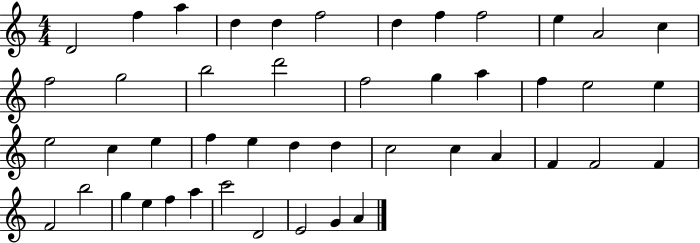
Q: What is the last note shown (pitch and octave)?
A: A4